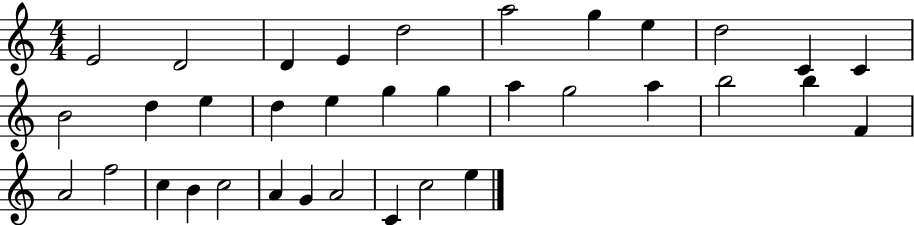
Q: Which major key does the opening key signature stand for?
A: C major